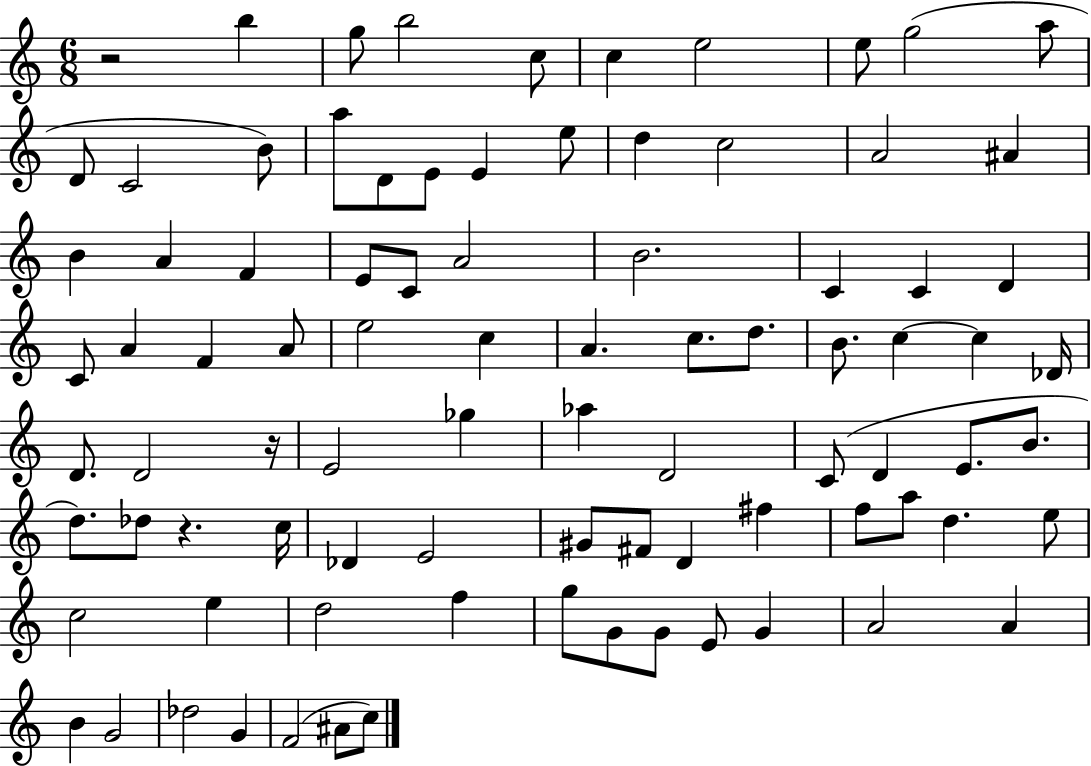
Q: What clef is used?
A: treble